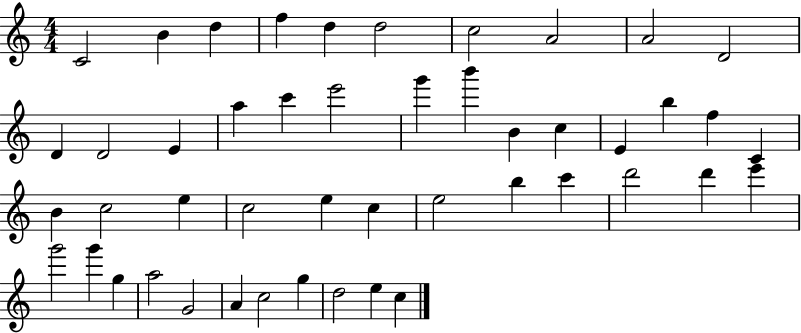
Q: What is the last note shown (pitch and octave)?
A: C5